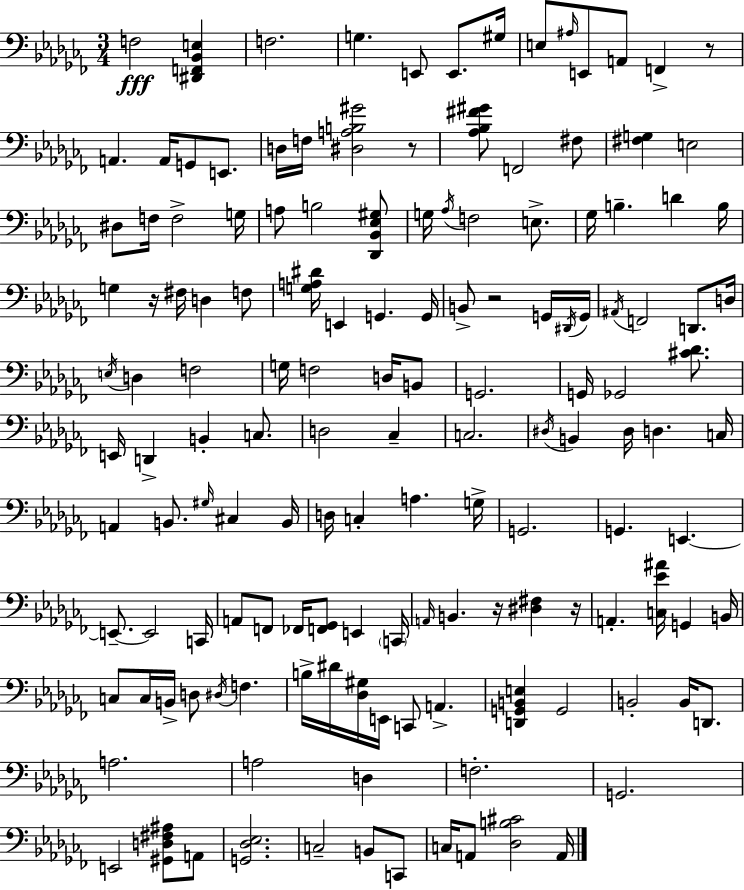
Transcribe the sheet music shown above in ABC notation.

X:1
T:
M:3/4
L:1/8
K:Abm clef=bass
!fff!=F,4 [^D,,=F,,B,,=E,]2 | =F,6 | =G,3 =E,, =E,,3/2 ^G,/2 | =E, {^A,/2} =E,, =A,, !accent!=F,,2 z |
=A,,3 =A,,/2 =G,, =E,,3/2 | =D,/2 =F,/2 [^D,=A,=B,^G]4 z | [A,B,^F^G] =F,,4 ^F, | [^F,=G,]2 =E,4 |
^D, =F,/2 !accent!=F,4 =G,/2 | =A, =B,4 [D,,_B,,E,^G,] | =G,/2 {/A,/2} =F,4 !accent!=E,3/2 | G,/2 !tenuto!=B,3 =D2 =B,/2 |
=G,2 z/2 ^F,/2 =D,2 =F, | [=G,=A,^D]/2 =E,,2 =G,,3 =G,,/2 | !accent!=B,, z4 =G,,/2 {/^D,,/2} =G,,/2 | {/^A,,/2} =F,,4 =D,,3/2 =D,/2 |
{/=E,/2} =D,2 =F,4 | =G,/2 =F,4 =D,/2 =B,, | =G,,6 | =G,,/2 _G,,4 [^CD]3/2 |
=E,,/2 !accent!=D,,2 .=B,,2 =C,3/2 | =D,4 !tenuto!C,2 | =C,6 | {/^D,/2} =B,,2 ^D,/2 =D,3 =C,/2 |
=A,,2 =B,,3/2 {^G,/2} ^C,2 =B,,/2 | =D,/2 .=C,2 =A,3 !accent!=G,/2 | =G,,6 | =G,,3 =E,,3- |
!tenuto!=E,,3/2- =E,,4 =C,,/2 | =A,, =F,, _F,,/2 [=F,,G,,] =E,,2 =C,,/2 | {=A,,/2} =B,,3 z/2 [^D,^F,]2 z/2 | .=A,,3 [=C,E^A]/2 =G,,2 =B,,/2 |
=C, =C,/2 !accent!=B,,/2 =D, {/^D,/2} =F,3 | !accent!=B,/2 ^D/2 [_D,^G,]/2 =E,,/2 =C,, !accent!=A,,3 | [=D,,=G,,=B,,=E,]2 =G,,4 | .=B,,4 =B,,/2 =D,,3/2 |
=A,6 | =A,4 =D,2 | .=F,6 | =G,,6 |
=E,,4 [^G,,=D,^F,^A,] =A,, | [=G,,D,E,]6 | !tenuto!=C,4 =B,, =C,, | =C,/2 =A,, [D,=B,^C]4 =A,,/2 |]